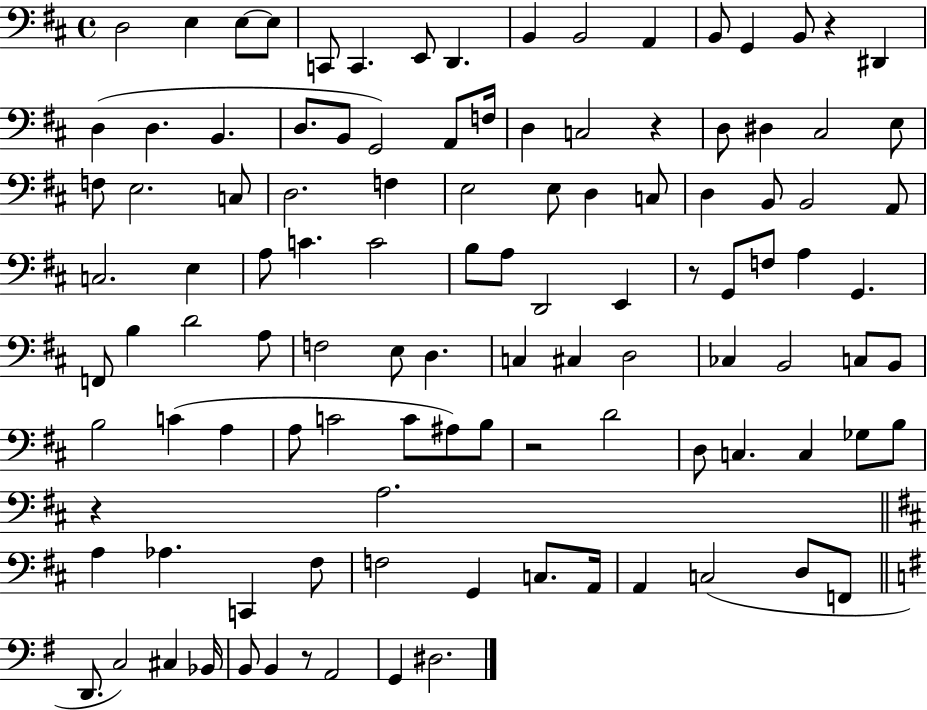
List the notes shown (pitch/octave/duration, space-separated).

D3/h E3/q E3/e E3/e C2/e C2/q. E2/e D2/q. B2/q B2/h A2/q B2/e G2/q B2/e R/q D#2/q D3/q D3/q. B2/q. D3/e. B2/e G2/h A2/e F3/s D3/q C3/h R/q D3/e D#3/q C#3/h E3/e F3/e E3/h. C3/e D3/h. F3/q E3/h E3/e D3/q C3/e D3/q B2/e B2/h A2/e C3/h. E3/q A3/e C4/q. C4/h B3/e A3/e D2/h E2/q R/e G2/e F3/e A3/q G2/q. F2/e B3/q D4/h A3/e F3/h E3/e D3/q. C3/q C#3/q D3/h Cb3/q B2/h C3/e B2/e B3/h C4/q A3/q A3/e C4/h C4/e A#3/e B3/e R/h D4/h D3/e C3/q. C3/q Gb3/e B3/e R/q A3/h. A3/q Ab3/q. C2/q F#3/e F3/h G2/q C3/e. A2/s A2/q C3/h D3/e F2/e D2/e. C3/h C#3/q Bb2/s B2/e B2/q R/e A2/h G2/q D#3/h.